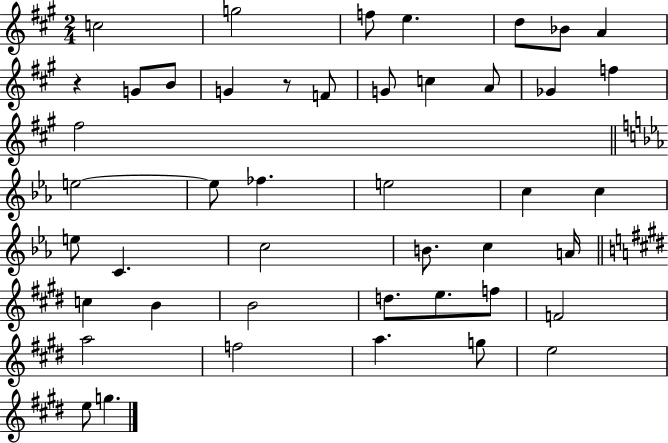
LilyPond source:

{
  \clef treble
  \numericTimeSignature
  \time 2/4
  \key a \major
  c''2 | g''2 | f''8 e''4. | d''8 bes'8 a'4 | \break r4 g'8 b'8 | g'4 r8 f'8 | g'8 c''4 a'8 | ges'4 f''4 | \break fis''2 | \bar "||" \break \key ees \major e''2~ | e''8 fes''4. | e''2 | c''4 c''4 | \break e''8 c'4. | c''2 | b'8. c''4 a'16 | \bar "||" \break \key e \major c''4 b'4 | b'2 | d''8. e''8. f''8 | f'2 | \break a''2 | f''2 | a''4. g''8 | e''2 | \break e''8 g''4. | \bar "|."
}